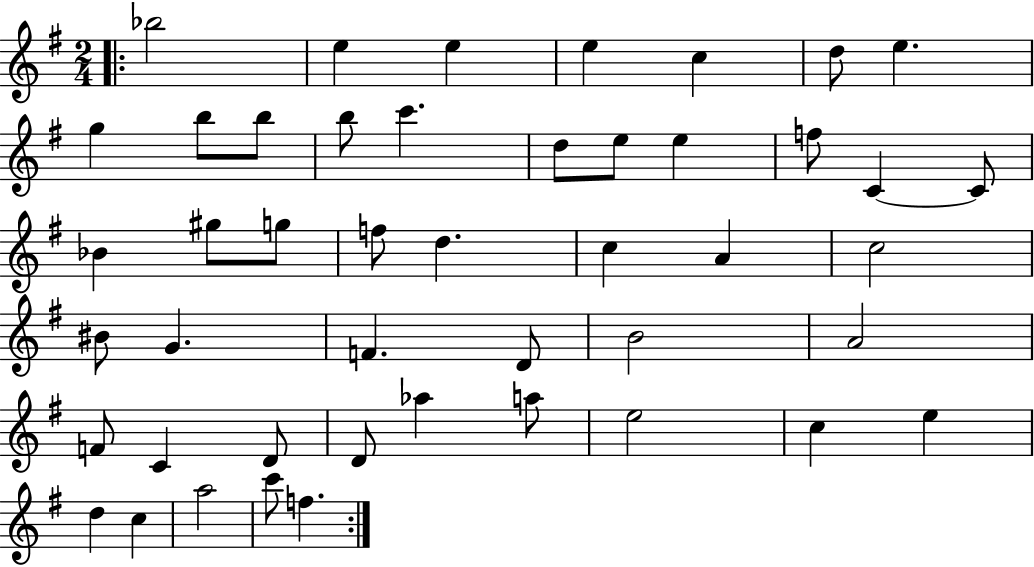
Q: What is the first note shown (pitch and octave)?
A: Bb5